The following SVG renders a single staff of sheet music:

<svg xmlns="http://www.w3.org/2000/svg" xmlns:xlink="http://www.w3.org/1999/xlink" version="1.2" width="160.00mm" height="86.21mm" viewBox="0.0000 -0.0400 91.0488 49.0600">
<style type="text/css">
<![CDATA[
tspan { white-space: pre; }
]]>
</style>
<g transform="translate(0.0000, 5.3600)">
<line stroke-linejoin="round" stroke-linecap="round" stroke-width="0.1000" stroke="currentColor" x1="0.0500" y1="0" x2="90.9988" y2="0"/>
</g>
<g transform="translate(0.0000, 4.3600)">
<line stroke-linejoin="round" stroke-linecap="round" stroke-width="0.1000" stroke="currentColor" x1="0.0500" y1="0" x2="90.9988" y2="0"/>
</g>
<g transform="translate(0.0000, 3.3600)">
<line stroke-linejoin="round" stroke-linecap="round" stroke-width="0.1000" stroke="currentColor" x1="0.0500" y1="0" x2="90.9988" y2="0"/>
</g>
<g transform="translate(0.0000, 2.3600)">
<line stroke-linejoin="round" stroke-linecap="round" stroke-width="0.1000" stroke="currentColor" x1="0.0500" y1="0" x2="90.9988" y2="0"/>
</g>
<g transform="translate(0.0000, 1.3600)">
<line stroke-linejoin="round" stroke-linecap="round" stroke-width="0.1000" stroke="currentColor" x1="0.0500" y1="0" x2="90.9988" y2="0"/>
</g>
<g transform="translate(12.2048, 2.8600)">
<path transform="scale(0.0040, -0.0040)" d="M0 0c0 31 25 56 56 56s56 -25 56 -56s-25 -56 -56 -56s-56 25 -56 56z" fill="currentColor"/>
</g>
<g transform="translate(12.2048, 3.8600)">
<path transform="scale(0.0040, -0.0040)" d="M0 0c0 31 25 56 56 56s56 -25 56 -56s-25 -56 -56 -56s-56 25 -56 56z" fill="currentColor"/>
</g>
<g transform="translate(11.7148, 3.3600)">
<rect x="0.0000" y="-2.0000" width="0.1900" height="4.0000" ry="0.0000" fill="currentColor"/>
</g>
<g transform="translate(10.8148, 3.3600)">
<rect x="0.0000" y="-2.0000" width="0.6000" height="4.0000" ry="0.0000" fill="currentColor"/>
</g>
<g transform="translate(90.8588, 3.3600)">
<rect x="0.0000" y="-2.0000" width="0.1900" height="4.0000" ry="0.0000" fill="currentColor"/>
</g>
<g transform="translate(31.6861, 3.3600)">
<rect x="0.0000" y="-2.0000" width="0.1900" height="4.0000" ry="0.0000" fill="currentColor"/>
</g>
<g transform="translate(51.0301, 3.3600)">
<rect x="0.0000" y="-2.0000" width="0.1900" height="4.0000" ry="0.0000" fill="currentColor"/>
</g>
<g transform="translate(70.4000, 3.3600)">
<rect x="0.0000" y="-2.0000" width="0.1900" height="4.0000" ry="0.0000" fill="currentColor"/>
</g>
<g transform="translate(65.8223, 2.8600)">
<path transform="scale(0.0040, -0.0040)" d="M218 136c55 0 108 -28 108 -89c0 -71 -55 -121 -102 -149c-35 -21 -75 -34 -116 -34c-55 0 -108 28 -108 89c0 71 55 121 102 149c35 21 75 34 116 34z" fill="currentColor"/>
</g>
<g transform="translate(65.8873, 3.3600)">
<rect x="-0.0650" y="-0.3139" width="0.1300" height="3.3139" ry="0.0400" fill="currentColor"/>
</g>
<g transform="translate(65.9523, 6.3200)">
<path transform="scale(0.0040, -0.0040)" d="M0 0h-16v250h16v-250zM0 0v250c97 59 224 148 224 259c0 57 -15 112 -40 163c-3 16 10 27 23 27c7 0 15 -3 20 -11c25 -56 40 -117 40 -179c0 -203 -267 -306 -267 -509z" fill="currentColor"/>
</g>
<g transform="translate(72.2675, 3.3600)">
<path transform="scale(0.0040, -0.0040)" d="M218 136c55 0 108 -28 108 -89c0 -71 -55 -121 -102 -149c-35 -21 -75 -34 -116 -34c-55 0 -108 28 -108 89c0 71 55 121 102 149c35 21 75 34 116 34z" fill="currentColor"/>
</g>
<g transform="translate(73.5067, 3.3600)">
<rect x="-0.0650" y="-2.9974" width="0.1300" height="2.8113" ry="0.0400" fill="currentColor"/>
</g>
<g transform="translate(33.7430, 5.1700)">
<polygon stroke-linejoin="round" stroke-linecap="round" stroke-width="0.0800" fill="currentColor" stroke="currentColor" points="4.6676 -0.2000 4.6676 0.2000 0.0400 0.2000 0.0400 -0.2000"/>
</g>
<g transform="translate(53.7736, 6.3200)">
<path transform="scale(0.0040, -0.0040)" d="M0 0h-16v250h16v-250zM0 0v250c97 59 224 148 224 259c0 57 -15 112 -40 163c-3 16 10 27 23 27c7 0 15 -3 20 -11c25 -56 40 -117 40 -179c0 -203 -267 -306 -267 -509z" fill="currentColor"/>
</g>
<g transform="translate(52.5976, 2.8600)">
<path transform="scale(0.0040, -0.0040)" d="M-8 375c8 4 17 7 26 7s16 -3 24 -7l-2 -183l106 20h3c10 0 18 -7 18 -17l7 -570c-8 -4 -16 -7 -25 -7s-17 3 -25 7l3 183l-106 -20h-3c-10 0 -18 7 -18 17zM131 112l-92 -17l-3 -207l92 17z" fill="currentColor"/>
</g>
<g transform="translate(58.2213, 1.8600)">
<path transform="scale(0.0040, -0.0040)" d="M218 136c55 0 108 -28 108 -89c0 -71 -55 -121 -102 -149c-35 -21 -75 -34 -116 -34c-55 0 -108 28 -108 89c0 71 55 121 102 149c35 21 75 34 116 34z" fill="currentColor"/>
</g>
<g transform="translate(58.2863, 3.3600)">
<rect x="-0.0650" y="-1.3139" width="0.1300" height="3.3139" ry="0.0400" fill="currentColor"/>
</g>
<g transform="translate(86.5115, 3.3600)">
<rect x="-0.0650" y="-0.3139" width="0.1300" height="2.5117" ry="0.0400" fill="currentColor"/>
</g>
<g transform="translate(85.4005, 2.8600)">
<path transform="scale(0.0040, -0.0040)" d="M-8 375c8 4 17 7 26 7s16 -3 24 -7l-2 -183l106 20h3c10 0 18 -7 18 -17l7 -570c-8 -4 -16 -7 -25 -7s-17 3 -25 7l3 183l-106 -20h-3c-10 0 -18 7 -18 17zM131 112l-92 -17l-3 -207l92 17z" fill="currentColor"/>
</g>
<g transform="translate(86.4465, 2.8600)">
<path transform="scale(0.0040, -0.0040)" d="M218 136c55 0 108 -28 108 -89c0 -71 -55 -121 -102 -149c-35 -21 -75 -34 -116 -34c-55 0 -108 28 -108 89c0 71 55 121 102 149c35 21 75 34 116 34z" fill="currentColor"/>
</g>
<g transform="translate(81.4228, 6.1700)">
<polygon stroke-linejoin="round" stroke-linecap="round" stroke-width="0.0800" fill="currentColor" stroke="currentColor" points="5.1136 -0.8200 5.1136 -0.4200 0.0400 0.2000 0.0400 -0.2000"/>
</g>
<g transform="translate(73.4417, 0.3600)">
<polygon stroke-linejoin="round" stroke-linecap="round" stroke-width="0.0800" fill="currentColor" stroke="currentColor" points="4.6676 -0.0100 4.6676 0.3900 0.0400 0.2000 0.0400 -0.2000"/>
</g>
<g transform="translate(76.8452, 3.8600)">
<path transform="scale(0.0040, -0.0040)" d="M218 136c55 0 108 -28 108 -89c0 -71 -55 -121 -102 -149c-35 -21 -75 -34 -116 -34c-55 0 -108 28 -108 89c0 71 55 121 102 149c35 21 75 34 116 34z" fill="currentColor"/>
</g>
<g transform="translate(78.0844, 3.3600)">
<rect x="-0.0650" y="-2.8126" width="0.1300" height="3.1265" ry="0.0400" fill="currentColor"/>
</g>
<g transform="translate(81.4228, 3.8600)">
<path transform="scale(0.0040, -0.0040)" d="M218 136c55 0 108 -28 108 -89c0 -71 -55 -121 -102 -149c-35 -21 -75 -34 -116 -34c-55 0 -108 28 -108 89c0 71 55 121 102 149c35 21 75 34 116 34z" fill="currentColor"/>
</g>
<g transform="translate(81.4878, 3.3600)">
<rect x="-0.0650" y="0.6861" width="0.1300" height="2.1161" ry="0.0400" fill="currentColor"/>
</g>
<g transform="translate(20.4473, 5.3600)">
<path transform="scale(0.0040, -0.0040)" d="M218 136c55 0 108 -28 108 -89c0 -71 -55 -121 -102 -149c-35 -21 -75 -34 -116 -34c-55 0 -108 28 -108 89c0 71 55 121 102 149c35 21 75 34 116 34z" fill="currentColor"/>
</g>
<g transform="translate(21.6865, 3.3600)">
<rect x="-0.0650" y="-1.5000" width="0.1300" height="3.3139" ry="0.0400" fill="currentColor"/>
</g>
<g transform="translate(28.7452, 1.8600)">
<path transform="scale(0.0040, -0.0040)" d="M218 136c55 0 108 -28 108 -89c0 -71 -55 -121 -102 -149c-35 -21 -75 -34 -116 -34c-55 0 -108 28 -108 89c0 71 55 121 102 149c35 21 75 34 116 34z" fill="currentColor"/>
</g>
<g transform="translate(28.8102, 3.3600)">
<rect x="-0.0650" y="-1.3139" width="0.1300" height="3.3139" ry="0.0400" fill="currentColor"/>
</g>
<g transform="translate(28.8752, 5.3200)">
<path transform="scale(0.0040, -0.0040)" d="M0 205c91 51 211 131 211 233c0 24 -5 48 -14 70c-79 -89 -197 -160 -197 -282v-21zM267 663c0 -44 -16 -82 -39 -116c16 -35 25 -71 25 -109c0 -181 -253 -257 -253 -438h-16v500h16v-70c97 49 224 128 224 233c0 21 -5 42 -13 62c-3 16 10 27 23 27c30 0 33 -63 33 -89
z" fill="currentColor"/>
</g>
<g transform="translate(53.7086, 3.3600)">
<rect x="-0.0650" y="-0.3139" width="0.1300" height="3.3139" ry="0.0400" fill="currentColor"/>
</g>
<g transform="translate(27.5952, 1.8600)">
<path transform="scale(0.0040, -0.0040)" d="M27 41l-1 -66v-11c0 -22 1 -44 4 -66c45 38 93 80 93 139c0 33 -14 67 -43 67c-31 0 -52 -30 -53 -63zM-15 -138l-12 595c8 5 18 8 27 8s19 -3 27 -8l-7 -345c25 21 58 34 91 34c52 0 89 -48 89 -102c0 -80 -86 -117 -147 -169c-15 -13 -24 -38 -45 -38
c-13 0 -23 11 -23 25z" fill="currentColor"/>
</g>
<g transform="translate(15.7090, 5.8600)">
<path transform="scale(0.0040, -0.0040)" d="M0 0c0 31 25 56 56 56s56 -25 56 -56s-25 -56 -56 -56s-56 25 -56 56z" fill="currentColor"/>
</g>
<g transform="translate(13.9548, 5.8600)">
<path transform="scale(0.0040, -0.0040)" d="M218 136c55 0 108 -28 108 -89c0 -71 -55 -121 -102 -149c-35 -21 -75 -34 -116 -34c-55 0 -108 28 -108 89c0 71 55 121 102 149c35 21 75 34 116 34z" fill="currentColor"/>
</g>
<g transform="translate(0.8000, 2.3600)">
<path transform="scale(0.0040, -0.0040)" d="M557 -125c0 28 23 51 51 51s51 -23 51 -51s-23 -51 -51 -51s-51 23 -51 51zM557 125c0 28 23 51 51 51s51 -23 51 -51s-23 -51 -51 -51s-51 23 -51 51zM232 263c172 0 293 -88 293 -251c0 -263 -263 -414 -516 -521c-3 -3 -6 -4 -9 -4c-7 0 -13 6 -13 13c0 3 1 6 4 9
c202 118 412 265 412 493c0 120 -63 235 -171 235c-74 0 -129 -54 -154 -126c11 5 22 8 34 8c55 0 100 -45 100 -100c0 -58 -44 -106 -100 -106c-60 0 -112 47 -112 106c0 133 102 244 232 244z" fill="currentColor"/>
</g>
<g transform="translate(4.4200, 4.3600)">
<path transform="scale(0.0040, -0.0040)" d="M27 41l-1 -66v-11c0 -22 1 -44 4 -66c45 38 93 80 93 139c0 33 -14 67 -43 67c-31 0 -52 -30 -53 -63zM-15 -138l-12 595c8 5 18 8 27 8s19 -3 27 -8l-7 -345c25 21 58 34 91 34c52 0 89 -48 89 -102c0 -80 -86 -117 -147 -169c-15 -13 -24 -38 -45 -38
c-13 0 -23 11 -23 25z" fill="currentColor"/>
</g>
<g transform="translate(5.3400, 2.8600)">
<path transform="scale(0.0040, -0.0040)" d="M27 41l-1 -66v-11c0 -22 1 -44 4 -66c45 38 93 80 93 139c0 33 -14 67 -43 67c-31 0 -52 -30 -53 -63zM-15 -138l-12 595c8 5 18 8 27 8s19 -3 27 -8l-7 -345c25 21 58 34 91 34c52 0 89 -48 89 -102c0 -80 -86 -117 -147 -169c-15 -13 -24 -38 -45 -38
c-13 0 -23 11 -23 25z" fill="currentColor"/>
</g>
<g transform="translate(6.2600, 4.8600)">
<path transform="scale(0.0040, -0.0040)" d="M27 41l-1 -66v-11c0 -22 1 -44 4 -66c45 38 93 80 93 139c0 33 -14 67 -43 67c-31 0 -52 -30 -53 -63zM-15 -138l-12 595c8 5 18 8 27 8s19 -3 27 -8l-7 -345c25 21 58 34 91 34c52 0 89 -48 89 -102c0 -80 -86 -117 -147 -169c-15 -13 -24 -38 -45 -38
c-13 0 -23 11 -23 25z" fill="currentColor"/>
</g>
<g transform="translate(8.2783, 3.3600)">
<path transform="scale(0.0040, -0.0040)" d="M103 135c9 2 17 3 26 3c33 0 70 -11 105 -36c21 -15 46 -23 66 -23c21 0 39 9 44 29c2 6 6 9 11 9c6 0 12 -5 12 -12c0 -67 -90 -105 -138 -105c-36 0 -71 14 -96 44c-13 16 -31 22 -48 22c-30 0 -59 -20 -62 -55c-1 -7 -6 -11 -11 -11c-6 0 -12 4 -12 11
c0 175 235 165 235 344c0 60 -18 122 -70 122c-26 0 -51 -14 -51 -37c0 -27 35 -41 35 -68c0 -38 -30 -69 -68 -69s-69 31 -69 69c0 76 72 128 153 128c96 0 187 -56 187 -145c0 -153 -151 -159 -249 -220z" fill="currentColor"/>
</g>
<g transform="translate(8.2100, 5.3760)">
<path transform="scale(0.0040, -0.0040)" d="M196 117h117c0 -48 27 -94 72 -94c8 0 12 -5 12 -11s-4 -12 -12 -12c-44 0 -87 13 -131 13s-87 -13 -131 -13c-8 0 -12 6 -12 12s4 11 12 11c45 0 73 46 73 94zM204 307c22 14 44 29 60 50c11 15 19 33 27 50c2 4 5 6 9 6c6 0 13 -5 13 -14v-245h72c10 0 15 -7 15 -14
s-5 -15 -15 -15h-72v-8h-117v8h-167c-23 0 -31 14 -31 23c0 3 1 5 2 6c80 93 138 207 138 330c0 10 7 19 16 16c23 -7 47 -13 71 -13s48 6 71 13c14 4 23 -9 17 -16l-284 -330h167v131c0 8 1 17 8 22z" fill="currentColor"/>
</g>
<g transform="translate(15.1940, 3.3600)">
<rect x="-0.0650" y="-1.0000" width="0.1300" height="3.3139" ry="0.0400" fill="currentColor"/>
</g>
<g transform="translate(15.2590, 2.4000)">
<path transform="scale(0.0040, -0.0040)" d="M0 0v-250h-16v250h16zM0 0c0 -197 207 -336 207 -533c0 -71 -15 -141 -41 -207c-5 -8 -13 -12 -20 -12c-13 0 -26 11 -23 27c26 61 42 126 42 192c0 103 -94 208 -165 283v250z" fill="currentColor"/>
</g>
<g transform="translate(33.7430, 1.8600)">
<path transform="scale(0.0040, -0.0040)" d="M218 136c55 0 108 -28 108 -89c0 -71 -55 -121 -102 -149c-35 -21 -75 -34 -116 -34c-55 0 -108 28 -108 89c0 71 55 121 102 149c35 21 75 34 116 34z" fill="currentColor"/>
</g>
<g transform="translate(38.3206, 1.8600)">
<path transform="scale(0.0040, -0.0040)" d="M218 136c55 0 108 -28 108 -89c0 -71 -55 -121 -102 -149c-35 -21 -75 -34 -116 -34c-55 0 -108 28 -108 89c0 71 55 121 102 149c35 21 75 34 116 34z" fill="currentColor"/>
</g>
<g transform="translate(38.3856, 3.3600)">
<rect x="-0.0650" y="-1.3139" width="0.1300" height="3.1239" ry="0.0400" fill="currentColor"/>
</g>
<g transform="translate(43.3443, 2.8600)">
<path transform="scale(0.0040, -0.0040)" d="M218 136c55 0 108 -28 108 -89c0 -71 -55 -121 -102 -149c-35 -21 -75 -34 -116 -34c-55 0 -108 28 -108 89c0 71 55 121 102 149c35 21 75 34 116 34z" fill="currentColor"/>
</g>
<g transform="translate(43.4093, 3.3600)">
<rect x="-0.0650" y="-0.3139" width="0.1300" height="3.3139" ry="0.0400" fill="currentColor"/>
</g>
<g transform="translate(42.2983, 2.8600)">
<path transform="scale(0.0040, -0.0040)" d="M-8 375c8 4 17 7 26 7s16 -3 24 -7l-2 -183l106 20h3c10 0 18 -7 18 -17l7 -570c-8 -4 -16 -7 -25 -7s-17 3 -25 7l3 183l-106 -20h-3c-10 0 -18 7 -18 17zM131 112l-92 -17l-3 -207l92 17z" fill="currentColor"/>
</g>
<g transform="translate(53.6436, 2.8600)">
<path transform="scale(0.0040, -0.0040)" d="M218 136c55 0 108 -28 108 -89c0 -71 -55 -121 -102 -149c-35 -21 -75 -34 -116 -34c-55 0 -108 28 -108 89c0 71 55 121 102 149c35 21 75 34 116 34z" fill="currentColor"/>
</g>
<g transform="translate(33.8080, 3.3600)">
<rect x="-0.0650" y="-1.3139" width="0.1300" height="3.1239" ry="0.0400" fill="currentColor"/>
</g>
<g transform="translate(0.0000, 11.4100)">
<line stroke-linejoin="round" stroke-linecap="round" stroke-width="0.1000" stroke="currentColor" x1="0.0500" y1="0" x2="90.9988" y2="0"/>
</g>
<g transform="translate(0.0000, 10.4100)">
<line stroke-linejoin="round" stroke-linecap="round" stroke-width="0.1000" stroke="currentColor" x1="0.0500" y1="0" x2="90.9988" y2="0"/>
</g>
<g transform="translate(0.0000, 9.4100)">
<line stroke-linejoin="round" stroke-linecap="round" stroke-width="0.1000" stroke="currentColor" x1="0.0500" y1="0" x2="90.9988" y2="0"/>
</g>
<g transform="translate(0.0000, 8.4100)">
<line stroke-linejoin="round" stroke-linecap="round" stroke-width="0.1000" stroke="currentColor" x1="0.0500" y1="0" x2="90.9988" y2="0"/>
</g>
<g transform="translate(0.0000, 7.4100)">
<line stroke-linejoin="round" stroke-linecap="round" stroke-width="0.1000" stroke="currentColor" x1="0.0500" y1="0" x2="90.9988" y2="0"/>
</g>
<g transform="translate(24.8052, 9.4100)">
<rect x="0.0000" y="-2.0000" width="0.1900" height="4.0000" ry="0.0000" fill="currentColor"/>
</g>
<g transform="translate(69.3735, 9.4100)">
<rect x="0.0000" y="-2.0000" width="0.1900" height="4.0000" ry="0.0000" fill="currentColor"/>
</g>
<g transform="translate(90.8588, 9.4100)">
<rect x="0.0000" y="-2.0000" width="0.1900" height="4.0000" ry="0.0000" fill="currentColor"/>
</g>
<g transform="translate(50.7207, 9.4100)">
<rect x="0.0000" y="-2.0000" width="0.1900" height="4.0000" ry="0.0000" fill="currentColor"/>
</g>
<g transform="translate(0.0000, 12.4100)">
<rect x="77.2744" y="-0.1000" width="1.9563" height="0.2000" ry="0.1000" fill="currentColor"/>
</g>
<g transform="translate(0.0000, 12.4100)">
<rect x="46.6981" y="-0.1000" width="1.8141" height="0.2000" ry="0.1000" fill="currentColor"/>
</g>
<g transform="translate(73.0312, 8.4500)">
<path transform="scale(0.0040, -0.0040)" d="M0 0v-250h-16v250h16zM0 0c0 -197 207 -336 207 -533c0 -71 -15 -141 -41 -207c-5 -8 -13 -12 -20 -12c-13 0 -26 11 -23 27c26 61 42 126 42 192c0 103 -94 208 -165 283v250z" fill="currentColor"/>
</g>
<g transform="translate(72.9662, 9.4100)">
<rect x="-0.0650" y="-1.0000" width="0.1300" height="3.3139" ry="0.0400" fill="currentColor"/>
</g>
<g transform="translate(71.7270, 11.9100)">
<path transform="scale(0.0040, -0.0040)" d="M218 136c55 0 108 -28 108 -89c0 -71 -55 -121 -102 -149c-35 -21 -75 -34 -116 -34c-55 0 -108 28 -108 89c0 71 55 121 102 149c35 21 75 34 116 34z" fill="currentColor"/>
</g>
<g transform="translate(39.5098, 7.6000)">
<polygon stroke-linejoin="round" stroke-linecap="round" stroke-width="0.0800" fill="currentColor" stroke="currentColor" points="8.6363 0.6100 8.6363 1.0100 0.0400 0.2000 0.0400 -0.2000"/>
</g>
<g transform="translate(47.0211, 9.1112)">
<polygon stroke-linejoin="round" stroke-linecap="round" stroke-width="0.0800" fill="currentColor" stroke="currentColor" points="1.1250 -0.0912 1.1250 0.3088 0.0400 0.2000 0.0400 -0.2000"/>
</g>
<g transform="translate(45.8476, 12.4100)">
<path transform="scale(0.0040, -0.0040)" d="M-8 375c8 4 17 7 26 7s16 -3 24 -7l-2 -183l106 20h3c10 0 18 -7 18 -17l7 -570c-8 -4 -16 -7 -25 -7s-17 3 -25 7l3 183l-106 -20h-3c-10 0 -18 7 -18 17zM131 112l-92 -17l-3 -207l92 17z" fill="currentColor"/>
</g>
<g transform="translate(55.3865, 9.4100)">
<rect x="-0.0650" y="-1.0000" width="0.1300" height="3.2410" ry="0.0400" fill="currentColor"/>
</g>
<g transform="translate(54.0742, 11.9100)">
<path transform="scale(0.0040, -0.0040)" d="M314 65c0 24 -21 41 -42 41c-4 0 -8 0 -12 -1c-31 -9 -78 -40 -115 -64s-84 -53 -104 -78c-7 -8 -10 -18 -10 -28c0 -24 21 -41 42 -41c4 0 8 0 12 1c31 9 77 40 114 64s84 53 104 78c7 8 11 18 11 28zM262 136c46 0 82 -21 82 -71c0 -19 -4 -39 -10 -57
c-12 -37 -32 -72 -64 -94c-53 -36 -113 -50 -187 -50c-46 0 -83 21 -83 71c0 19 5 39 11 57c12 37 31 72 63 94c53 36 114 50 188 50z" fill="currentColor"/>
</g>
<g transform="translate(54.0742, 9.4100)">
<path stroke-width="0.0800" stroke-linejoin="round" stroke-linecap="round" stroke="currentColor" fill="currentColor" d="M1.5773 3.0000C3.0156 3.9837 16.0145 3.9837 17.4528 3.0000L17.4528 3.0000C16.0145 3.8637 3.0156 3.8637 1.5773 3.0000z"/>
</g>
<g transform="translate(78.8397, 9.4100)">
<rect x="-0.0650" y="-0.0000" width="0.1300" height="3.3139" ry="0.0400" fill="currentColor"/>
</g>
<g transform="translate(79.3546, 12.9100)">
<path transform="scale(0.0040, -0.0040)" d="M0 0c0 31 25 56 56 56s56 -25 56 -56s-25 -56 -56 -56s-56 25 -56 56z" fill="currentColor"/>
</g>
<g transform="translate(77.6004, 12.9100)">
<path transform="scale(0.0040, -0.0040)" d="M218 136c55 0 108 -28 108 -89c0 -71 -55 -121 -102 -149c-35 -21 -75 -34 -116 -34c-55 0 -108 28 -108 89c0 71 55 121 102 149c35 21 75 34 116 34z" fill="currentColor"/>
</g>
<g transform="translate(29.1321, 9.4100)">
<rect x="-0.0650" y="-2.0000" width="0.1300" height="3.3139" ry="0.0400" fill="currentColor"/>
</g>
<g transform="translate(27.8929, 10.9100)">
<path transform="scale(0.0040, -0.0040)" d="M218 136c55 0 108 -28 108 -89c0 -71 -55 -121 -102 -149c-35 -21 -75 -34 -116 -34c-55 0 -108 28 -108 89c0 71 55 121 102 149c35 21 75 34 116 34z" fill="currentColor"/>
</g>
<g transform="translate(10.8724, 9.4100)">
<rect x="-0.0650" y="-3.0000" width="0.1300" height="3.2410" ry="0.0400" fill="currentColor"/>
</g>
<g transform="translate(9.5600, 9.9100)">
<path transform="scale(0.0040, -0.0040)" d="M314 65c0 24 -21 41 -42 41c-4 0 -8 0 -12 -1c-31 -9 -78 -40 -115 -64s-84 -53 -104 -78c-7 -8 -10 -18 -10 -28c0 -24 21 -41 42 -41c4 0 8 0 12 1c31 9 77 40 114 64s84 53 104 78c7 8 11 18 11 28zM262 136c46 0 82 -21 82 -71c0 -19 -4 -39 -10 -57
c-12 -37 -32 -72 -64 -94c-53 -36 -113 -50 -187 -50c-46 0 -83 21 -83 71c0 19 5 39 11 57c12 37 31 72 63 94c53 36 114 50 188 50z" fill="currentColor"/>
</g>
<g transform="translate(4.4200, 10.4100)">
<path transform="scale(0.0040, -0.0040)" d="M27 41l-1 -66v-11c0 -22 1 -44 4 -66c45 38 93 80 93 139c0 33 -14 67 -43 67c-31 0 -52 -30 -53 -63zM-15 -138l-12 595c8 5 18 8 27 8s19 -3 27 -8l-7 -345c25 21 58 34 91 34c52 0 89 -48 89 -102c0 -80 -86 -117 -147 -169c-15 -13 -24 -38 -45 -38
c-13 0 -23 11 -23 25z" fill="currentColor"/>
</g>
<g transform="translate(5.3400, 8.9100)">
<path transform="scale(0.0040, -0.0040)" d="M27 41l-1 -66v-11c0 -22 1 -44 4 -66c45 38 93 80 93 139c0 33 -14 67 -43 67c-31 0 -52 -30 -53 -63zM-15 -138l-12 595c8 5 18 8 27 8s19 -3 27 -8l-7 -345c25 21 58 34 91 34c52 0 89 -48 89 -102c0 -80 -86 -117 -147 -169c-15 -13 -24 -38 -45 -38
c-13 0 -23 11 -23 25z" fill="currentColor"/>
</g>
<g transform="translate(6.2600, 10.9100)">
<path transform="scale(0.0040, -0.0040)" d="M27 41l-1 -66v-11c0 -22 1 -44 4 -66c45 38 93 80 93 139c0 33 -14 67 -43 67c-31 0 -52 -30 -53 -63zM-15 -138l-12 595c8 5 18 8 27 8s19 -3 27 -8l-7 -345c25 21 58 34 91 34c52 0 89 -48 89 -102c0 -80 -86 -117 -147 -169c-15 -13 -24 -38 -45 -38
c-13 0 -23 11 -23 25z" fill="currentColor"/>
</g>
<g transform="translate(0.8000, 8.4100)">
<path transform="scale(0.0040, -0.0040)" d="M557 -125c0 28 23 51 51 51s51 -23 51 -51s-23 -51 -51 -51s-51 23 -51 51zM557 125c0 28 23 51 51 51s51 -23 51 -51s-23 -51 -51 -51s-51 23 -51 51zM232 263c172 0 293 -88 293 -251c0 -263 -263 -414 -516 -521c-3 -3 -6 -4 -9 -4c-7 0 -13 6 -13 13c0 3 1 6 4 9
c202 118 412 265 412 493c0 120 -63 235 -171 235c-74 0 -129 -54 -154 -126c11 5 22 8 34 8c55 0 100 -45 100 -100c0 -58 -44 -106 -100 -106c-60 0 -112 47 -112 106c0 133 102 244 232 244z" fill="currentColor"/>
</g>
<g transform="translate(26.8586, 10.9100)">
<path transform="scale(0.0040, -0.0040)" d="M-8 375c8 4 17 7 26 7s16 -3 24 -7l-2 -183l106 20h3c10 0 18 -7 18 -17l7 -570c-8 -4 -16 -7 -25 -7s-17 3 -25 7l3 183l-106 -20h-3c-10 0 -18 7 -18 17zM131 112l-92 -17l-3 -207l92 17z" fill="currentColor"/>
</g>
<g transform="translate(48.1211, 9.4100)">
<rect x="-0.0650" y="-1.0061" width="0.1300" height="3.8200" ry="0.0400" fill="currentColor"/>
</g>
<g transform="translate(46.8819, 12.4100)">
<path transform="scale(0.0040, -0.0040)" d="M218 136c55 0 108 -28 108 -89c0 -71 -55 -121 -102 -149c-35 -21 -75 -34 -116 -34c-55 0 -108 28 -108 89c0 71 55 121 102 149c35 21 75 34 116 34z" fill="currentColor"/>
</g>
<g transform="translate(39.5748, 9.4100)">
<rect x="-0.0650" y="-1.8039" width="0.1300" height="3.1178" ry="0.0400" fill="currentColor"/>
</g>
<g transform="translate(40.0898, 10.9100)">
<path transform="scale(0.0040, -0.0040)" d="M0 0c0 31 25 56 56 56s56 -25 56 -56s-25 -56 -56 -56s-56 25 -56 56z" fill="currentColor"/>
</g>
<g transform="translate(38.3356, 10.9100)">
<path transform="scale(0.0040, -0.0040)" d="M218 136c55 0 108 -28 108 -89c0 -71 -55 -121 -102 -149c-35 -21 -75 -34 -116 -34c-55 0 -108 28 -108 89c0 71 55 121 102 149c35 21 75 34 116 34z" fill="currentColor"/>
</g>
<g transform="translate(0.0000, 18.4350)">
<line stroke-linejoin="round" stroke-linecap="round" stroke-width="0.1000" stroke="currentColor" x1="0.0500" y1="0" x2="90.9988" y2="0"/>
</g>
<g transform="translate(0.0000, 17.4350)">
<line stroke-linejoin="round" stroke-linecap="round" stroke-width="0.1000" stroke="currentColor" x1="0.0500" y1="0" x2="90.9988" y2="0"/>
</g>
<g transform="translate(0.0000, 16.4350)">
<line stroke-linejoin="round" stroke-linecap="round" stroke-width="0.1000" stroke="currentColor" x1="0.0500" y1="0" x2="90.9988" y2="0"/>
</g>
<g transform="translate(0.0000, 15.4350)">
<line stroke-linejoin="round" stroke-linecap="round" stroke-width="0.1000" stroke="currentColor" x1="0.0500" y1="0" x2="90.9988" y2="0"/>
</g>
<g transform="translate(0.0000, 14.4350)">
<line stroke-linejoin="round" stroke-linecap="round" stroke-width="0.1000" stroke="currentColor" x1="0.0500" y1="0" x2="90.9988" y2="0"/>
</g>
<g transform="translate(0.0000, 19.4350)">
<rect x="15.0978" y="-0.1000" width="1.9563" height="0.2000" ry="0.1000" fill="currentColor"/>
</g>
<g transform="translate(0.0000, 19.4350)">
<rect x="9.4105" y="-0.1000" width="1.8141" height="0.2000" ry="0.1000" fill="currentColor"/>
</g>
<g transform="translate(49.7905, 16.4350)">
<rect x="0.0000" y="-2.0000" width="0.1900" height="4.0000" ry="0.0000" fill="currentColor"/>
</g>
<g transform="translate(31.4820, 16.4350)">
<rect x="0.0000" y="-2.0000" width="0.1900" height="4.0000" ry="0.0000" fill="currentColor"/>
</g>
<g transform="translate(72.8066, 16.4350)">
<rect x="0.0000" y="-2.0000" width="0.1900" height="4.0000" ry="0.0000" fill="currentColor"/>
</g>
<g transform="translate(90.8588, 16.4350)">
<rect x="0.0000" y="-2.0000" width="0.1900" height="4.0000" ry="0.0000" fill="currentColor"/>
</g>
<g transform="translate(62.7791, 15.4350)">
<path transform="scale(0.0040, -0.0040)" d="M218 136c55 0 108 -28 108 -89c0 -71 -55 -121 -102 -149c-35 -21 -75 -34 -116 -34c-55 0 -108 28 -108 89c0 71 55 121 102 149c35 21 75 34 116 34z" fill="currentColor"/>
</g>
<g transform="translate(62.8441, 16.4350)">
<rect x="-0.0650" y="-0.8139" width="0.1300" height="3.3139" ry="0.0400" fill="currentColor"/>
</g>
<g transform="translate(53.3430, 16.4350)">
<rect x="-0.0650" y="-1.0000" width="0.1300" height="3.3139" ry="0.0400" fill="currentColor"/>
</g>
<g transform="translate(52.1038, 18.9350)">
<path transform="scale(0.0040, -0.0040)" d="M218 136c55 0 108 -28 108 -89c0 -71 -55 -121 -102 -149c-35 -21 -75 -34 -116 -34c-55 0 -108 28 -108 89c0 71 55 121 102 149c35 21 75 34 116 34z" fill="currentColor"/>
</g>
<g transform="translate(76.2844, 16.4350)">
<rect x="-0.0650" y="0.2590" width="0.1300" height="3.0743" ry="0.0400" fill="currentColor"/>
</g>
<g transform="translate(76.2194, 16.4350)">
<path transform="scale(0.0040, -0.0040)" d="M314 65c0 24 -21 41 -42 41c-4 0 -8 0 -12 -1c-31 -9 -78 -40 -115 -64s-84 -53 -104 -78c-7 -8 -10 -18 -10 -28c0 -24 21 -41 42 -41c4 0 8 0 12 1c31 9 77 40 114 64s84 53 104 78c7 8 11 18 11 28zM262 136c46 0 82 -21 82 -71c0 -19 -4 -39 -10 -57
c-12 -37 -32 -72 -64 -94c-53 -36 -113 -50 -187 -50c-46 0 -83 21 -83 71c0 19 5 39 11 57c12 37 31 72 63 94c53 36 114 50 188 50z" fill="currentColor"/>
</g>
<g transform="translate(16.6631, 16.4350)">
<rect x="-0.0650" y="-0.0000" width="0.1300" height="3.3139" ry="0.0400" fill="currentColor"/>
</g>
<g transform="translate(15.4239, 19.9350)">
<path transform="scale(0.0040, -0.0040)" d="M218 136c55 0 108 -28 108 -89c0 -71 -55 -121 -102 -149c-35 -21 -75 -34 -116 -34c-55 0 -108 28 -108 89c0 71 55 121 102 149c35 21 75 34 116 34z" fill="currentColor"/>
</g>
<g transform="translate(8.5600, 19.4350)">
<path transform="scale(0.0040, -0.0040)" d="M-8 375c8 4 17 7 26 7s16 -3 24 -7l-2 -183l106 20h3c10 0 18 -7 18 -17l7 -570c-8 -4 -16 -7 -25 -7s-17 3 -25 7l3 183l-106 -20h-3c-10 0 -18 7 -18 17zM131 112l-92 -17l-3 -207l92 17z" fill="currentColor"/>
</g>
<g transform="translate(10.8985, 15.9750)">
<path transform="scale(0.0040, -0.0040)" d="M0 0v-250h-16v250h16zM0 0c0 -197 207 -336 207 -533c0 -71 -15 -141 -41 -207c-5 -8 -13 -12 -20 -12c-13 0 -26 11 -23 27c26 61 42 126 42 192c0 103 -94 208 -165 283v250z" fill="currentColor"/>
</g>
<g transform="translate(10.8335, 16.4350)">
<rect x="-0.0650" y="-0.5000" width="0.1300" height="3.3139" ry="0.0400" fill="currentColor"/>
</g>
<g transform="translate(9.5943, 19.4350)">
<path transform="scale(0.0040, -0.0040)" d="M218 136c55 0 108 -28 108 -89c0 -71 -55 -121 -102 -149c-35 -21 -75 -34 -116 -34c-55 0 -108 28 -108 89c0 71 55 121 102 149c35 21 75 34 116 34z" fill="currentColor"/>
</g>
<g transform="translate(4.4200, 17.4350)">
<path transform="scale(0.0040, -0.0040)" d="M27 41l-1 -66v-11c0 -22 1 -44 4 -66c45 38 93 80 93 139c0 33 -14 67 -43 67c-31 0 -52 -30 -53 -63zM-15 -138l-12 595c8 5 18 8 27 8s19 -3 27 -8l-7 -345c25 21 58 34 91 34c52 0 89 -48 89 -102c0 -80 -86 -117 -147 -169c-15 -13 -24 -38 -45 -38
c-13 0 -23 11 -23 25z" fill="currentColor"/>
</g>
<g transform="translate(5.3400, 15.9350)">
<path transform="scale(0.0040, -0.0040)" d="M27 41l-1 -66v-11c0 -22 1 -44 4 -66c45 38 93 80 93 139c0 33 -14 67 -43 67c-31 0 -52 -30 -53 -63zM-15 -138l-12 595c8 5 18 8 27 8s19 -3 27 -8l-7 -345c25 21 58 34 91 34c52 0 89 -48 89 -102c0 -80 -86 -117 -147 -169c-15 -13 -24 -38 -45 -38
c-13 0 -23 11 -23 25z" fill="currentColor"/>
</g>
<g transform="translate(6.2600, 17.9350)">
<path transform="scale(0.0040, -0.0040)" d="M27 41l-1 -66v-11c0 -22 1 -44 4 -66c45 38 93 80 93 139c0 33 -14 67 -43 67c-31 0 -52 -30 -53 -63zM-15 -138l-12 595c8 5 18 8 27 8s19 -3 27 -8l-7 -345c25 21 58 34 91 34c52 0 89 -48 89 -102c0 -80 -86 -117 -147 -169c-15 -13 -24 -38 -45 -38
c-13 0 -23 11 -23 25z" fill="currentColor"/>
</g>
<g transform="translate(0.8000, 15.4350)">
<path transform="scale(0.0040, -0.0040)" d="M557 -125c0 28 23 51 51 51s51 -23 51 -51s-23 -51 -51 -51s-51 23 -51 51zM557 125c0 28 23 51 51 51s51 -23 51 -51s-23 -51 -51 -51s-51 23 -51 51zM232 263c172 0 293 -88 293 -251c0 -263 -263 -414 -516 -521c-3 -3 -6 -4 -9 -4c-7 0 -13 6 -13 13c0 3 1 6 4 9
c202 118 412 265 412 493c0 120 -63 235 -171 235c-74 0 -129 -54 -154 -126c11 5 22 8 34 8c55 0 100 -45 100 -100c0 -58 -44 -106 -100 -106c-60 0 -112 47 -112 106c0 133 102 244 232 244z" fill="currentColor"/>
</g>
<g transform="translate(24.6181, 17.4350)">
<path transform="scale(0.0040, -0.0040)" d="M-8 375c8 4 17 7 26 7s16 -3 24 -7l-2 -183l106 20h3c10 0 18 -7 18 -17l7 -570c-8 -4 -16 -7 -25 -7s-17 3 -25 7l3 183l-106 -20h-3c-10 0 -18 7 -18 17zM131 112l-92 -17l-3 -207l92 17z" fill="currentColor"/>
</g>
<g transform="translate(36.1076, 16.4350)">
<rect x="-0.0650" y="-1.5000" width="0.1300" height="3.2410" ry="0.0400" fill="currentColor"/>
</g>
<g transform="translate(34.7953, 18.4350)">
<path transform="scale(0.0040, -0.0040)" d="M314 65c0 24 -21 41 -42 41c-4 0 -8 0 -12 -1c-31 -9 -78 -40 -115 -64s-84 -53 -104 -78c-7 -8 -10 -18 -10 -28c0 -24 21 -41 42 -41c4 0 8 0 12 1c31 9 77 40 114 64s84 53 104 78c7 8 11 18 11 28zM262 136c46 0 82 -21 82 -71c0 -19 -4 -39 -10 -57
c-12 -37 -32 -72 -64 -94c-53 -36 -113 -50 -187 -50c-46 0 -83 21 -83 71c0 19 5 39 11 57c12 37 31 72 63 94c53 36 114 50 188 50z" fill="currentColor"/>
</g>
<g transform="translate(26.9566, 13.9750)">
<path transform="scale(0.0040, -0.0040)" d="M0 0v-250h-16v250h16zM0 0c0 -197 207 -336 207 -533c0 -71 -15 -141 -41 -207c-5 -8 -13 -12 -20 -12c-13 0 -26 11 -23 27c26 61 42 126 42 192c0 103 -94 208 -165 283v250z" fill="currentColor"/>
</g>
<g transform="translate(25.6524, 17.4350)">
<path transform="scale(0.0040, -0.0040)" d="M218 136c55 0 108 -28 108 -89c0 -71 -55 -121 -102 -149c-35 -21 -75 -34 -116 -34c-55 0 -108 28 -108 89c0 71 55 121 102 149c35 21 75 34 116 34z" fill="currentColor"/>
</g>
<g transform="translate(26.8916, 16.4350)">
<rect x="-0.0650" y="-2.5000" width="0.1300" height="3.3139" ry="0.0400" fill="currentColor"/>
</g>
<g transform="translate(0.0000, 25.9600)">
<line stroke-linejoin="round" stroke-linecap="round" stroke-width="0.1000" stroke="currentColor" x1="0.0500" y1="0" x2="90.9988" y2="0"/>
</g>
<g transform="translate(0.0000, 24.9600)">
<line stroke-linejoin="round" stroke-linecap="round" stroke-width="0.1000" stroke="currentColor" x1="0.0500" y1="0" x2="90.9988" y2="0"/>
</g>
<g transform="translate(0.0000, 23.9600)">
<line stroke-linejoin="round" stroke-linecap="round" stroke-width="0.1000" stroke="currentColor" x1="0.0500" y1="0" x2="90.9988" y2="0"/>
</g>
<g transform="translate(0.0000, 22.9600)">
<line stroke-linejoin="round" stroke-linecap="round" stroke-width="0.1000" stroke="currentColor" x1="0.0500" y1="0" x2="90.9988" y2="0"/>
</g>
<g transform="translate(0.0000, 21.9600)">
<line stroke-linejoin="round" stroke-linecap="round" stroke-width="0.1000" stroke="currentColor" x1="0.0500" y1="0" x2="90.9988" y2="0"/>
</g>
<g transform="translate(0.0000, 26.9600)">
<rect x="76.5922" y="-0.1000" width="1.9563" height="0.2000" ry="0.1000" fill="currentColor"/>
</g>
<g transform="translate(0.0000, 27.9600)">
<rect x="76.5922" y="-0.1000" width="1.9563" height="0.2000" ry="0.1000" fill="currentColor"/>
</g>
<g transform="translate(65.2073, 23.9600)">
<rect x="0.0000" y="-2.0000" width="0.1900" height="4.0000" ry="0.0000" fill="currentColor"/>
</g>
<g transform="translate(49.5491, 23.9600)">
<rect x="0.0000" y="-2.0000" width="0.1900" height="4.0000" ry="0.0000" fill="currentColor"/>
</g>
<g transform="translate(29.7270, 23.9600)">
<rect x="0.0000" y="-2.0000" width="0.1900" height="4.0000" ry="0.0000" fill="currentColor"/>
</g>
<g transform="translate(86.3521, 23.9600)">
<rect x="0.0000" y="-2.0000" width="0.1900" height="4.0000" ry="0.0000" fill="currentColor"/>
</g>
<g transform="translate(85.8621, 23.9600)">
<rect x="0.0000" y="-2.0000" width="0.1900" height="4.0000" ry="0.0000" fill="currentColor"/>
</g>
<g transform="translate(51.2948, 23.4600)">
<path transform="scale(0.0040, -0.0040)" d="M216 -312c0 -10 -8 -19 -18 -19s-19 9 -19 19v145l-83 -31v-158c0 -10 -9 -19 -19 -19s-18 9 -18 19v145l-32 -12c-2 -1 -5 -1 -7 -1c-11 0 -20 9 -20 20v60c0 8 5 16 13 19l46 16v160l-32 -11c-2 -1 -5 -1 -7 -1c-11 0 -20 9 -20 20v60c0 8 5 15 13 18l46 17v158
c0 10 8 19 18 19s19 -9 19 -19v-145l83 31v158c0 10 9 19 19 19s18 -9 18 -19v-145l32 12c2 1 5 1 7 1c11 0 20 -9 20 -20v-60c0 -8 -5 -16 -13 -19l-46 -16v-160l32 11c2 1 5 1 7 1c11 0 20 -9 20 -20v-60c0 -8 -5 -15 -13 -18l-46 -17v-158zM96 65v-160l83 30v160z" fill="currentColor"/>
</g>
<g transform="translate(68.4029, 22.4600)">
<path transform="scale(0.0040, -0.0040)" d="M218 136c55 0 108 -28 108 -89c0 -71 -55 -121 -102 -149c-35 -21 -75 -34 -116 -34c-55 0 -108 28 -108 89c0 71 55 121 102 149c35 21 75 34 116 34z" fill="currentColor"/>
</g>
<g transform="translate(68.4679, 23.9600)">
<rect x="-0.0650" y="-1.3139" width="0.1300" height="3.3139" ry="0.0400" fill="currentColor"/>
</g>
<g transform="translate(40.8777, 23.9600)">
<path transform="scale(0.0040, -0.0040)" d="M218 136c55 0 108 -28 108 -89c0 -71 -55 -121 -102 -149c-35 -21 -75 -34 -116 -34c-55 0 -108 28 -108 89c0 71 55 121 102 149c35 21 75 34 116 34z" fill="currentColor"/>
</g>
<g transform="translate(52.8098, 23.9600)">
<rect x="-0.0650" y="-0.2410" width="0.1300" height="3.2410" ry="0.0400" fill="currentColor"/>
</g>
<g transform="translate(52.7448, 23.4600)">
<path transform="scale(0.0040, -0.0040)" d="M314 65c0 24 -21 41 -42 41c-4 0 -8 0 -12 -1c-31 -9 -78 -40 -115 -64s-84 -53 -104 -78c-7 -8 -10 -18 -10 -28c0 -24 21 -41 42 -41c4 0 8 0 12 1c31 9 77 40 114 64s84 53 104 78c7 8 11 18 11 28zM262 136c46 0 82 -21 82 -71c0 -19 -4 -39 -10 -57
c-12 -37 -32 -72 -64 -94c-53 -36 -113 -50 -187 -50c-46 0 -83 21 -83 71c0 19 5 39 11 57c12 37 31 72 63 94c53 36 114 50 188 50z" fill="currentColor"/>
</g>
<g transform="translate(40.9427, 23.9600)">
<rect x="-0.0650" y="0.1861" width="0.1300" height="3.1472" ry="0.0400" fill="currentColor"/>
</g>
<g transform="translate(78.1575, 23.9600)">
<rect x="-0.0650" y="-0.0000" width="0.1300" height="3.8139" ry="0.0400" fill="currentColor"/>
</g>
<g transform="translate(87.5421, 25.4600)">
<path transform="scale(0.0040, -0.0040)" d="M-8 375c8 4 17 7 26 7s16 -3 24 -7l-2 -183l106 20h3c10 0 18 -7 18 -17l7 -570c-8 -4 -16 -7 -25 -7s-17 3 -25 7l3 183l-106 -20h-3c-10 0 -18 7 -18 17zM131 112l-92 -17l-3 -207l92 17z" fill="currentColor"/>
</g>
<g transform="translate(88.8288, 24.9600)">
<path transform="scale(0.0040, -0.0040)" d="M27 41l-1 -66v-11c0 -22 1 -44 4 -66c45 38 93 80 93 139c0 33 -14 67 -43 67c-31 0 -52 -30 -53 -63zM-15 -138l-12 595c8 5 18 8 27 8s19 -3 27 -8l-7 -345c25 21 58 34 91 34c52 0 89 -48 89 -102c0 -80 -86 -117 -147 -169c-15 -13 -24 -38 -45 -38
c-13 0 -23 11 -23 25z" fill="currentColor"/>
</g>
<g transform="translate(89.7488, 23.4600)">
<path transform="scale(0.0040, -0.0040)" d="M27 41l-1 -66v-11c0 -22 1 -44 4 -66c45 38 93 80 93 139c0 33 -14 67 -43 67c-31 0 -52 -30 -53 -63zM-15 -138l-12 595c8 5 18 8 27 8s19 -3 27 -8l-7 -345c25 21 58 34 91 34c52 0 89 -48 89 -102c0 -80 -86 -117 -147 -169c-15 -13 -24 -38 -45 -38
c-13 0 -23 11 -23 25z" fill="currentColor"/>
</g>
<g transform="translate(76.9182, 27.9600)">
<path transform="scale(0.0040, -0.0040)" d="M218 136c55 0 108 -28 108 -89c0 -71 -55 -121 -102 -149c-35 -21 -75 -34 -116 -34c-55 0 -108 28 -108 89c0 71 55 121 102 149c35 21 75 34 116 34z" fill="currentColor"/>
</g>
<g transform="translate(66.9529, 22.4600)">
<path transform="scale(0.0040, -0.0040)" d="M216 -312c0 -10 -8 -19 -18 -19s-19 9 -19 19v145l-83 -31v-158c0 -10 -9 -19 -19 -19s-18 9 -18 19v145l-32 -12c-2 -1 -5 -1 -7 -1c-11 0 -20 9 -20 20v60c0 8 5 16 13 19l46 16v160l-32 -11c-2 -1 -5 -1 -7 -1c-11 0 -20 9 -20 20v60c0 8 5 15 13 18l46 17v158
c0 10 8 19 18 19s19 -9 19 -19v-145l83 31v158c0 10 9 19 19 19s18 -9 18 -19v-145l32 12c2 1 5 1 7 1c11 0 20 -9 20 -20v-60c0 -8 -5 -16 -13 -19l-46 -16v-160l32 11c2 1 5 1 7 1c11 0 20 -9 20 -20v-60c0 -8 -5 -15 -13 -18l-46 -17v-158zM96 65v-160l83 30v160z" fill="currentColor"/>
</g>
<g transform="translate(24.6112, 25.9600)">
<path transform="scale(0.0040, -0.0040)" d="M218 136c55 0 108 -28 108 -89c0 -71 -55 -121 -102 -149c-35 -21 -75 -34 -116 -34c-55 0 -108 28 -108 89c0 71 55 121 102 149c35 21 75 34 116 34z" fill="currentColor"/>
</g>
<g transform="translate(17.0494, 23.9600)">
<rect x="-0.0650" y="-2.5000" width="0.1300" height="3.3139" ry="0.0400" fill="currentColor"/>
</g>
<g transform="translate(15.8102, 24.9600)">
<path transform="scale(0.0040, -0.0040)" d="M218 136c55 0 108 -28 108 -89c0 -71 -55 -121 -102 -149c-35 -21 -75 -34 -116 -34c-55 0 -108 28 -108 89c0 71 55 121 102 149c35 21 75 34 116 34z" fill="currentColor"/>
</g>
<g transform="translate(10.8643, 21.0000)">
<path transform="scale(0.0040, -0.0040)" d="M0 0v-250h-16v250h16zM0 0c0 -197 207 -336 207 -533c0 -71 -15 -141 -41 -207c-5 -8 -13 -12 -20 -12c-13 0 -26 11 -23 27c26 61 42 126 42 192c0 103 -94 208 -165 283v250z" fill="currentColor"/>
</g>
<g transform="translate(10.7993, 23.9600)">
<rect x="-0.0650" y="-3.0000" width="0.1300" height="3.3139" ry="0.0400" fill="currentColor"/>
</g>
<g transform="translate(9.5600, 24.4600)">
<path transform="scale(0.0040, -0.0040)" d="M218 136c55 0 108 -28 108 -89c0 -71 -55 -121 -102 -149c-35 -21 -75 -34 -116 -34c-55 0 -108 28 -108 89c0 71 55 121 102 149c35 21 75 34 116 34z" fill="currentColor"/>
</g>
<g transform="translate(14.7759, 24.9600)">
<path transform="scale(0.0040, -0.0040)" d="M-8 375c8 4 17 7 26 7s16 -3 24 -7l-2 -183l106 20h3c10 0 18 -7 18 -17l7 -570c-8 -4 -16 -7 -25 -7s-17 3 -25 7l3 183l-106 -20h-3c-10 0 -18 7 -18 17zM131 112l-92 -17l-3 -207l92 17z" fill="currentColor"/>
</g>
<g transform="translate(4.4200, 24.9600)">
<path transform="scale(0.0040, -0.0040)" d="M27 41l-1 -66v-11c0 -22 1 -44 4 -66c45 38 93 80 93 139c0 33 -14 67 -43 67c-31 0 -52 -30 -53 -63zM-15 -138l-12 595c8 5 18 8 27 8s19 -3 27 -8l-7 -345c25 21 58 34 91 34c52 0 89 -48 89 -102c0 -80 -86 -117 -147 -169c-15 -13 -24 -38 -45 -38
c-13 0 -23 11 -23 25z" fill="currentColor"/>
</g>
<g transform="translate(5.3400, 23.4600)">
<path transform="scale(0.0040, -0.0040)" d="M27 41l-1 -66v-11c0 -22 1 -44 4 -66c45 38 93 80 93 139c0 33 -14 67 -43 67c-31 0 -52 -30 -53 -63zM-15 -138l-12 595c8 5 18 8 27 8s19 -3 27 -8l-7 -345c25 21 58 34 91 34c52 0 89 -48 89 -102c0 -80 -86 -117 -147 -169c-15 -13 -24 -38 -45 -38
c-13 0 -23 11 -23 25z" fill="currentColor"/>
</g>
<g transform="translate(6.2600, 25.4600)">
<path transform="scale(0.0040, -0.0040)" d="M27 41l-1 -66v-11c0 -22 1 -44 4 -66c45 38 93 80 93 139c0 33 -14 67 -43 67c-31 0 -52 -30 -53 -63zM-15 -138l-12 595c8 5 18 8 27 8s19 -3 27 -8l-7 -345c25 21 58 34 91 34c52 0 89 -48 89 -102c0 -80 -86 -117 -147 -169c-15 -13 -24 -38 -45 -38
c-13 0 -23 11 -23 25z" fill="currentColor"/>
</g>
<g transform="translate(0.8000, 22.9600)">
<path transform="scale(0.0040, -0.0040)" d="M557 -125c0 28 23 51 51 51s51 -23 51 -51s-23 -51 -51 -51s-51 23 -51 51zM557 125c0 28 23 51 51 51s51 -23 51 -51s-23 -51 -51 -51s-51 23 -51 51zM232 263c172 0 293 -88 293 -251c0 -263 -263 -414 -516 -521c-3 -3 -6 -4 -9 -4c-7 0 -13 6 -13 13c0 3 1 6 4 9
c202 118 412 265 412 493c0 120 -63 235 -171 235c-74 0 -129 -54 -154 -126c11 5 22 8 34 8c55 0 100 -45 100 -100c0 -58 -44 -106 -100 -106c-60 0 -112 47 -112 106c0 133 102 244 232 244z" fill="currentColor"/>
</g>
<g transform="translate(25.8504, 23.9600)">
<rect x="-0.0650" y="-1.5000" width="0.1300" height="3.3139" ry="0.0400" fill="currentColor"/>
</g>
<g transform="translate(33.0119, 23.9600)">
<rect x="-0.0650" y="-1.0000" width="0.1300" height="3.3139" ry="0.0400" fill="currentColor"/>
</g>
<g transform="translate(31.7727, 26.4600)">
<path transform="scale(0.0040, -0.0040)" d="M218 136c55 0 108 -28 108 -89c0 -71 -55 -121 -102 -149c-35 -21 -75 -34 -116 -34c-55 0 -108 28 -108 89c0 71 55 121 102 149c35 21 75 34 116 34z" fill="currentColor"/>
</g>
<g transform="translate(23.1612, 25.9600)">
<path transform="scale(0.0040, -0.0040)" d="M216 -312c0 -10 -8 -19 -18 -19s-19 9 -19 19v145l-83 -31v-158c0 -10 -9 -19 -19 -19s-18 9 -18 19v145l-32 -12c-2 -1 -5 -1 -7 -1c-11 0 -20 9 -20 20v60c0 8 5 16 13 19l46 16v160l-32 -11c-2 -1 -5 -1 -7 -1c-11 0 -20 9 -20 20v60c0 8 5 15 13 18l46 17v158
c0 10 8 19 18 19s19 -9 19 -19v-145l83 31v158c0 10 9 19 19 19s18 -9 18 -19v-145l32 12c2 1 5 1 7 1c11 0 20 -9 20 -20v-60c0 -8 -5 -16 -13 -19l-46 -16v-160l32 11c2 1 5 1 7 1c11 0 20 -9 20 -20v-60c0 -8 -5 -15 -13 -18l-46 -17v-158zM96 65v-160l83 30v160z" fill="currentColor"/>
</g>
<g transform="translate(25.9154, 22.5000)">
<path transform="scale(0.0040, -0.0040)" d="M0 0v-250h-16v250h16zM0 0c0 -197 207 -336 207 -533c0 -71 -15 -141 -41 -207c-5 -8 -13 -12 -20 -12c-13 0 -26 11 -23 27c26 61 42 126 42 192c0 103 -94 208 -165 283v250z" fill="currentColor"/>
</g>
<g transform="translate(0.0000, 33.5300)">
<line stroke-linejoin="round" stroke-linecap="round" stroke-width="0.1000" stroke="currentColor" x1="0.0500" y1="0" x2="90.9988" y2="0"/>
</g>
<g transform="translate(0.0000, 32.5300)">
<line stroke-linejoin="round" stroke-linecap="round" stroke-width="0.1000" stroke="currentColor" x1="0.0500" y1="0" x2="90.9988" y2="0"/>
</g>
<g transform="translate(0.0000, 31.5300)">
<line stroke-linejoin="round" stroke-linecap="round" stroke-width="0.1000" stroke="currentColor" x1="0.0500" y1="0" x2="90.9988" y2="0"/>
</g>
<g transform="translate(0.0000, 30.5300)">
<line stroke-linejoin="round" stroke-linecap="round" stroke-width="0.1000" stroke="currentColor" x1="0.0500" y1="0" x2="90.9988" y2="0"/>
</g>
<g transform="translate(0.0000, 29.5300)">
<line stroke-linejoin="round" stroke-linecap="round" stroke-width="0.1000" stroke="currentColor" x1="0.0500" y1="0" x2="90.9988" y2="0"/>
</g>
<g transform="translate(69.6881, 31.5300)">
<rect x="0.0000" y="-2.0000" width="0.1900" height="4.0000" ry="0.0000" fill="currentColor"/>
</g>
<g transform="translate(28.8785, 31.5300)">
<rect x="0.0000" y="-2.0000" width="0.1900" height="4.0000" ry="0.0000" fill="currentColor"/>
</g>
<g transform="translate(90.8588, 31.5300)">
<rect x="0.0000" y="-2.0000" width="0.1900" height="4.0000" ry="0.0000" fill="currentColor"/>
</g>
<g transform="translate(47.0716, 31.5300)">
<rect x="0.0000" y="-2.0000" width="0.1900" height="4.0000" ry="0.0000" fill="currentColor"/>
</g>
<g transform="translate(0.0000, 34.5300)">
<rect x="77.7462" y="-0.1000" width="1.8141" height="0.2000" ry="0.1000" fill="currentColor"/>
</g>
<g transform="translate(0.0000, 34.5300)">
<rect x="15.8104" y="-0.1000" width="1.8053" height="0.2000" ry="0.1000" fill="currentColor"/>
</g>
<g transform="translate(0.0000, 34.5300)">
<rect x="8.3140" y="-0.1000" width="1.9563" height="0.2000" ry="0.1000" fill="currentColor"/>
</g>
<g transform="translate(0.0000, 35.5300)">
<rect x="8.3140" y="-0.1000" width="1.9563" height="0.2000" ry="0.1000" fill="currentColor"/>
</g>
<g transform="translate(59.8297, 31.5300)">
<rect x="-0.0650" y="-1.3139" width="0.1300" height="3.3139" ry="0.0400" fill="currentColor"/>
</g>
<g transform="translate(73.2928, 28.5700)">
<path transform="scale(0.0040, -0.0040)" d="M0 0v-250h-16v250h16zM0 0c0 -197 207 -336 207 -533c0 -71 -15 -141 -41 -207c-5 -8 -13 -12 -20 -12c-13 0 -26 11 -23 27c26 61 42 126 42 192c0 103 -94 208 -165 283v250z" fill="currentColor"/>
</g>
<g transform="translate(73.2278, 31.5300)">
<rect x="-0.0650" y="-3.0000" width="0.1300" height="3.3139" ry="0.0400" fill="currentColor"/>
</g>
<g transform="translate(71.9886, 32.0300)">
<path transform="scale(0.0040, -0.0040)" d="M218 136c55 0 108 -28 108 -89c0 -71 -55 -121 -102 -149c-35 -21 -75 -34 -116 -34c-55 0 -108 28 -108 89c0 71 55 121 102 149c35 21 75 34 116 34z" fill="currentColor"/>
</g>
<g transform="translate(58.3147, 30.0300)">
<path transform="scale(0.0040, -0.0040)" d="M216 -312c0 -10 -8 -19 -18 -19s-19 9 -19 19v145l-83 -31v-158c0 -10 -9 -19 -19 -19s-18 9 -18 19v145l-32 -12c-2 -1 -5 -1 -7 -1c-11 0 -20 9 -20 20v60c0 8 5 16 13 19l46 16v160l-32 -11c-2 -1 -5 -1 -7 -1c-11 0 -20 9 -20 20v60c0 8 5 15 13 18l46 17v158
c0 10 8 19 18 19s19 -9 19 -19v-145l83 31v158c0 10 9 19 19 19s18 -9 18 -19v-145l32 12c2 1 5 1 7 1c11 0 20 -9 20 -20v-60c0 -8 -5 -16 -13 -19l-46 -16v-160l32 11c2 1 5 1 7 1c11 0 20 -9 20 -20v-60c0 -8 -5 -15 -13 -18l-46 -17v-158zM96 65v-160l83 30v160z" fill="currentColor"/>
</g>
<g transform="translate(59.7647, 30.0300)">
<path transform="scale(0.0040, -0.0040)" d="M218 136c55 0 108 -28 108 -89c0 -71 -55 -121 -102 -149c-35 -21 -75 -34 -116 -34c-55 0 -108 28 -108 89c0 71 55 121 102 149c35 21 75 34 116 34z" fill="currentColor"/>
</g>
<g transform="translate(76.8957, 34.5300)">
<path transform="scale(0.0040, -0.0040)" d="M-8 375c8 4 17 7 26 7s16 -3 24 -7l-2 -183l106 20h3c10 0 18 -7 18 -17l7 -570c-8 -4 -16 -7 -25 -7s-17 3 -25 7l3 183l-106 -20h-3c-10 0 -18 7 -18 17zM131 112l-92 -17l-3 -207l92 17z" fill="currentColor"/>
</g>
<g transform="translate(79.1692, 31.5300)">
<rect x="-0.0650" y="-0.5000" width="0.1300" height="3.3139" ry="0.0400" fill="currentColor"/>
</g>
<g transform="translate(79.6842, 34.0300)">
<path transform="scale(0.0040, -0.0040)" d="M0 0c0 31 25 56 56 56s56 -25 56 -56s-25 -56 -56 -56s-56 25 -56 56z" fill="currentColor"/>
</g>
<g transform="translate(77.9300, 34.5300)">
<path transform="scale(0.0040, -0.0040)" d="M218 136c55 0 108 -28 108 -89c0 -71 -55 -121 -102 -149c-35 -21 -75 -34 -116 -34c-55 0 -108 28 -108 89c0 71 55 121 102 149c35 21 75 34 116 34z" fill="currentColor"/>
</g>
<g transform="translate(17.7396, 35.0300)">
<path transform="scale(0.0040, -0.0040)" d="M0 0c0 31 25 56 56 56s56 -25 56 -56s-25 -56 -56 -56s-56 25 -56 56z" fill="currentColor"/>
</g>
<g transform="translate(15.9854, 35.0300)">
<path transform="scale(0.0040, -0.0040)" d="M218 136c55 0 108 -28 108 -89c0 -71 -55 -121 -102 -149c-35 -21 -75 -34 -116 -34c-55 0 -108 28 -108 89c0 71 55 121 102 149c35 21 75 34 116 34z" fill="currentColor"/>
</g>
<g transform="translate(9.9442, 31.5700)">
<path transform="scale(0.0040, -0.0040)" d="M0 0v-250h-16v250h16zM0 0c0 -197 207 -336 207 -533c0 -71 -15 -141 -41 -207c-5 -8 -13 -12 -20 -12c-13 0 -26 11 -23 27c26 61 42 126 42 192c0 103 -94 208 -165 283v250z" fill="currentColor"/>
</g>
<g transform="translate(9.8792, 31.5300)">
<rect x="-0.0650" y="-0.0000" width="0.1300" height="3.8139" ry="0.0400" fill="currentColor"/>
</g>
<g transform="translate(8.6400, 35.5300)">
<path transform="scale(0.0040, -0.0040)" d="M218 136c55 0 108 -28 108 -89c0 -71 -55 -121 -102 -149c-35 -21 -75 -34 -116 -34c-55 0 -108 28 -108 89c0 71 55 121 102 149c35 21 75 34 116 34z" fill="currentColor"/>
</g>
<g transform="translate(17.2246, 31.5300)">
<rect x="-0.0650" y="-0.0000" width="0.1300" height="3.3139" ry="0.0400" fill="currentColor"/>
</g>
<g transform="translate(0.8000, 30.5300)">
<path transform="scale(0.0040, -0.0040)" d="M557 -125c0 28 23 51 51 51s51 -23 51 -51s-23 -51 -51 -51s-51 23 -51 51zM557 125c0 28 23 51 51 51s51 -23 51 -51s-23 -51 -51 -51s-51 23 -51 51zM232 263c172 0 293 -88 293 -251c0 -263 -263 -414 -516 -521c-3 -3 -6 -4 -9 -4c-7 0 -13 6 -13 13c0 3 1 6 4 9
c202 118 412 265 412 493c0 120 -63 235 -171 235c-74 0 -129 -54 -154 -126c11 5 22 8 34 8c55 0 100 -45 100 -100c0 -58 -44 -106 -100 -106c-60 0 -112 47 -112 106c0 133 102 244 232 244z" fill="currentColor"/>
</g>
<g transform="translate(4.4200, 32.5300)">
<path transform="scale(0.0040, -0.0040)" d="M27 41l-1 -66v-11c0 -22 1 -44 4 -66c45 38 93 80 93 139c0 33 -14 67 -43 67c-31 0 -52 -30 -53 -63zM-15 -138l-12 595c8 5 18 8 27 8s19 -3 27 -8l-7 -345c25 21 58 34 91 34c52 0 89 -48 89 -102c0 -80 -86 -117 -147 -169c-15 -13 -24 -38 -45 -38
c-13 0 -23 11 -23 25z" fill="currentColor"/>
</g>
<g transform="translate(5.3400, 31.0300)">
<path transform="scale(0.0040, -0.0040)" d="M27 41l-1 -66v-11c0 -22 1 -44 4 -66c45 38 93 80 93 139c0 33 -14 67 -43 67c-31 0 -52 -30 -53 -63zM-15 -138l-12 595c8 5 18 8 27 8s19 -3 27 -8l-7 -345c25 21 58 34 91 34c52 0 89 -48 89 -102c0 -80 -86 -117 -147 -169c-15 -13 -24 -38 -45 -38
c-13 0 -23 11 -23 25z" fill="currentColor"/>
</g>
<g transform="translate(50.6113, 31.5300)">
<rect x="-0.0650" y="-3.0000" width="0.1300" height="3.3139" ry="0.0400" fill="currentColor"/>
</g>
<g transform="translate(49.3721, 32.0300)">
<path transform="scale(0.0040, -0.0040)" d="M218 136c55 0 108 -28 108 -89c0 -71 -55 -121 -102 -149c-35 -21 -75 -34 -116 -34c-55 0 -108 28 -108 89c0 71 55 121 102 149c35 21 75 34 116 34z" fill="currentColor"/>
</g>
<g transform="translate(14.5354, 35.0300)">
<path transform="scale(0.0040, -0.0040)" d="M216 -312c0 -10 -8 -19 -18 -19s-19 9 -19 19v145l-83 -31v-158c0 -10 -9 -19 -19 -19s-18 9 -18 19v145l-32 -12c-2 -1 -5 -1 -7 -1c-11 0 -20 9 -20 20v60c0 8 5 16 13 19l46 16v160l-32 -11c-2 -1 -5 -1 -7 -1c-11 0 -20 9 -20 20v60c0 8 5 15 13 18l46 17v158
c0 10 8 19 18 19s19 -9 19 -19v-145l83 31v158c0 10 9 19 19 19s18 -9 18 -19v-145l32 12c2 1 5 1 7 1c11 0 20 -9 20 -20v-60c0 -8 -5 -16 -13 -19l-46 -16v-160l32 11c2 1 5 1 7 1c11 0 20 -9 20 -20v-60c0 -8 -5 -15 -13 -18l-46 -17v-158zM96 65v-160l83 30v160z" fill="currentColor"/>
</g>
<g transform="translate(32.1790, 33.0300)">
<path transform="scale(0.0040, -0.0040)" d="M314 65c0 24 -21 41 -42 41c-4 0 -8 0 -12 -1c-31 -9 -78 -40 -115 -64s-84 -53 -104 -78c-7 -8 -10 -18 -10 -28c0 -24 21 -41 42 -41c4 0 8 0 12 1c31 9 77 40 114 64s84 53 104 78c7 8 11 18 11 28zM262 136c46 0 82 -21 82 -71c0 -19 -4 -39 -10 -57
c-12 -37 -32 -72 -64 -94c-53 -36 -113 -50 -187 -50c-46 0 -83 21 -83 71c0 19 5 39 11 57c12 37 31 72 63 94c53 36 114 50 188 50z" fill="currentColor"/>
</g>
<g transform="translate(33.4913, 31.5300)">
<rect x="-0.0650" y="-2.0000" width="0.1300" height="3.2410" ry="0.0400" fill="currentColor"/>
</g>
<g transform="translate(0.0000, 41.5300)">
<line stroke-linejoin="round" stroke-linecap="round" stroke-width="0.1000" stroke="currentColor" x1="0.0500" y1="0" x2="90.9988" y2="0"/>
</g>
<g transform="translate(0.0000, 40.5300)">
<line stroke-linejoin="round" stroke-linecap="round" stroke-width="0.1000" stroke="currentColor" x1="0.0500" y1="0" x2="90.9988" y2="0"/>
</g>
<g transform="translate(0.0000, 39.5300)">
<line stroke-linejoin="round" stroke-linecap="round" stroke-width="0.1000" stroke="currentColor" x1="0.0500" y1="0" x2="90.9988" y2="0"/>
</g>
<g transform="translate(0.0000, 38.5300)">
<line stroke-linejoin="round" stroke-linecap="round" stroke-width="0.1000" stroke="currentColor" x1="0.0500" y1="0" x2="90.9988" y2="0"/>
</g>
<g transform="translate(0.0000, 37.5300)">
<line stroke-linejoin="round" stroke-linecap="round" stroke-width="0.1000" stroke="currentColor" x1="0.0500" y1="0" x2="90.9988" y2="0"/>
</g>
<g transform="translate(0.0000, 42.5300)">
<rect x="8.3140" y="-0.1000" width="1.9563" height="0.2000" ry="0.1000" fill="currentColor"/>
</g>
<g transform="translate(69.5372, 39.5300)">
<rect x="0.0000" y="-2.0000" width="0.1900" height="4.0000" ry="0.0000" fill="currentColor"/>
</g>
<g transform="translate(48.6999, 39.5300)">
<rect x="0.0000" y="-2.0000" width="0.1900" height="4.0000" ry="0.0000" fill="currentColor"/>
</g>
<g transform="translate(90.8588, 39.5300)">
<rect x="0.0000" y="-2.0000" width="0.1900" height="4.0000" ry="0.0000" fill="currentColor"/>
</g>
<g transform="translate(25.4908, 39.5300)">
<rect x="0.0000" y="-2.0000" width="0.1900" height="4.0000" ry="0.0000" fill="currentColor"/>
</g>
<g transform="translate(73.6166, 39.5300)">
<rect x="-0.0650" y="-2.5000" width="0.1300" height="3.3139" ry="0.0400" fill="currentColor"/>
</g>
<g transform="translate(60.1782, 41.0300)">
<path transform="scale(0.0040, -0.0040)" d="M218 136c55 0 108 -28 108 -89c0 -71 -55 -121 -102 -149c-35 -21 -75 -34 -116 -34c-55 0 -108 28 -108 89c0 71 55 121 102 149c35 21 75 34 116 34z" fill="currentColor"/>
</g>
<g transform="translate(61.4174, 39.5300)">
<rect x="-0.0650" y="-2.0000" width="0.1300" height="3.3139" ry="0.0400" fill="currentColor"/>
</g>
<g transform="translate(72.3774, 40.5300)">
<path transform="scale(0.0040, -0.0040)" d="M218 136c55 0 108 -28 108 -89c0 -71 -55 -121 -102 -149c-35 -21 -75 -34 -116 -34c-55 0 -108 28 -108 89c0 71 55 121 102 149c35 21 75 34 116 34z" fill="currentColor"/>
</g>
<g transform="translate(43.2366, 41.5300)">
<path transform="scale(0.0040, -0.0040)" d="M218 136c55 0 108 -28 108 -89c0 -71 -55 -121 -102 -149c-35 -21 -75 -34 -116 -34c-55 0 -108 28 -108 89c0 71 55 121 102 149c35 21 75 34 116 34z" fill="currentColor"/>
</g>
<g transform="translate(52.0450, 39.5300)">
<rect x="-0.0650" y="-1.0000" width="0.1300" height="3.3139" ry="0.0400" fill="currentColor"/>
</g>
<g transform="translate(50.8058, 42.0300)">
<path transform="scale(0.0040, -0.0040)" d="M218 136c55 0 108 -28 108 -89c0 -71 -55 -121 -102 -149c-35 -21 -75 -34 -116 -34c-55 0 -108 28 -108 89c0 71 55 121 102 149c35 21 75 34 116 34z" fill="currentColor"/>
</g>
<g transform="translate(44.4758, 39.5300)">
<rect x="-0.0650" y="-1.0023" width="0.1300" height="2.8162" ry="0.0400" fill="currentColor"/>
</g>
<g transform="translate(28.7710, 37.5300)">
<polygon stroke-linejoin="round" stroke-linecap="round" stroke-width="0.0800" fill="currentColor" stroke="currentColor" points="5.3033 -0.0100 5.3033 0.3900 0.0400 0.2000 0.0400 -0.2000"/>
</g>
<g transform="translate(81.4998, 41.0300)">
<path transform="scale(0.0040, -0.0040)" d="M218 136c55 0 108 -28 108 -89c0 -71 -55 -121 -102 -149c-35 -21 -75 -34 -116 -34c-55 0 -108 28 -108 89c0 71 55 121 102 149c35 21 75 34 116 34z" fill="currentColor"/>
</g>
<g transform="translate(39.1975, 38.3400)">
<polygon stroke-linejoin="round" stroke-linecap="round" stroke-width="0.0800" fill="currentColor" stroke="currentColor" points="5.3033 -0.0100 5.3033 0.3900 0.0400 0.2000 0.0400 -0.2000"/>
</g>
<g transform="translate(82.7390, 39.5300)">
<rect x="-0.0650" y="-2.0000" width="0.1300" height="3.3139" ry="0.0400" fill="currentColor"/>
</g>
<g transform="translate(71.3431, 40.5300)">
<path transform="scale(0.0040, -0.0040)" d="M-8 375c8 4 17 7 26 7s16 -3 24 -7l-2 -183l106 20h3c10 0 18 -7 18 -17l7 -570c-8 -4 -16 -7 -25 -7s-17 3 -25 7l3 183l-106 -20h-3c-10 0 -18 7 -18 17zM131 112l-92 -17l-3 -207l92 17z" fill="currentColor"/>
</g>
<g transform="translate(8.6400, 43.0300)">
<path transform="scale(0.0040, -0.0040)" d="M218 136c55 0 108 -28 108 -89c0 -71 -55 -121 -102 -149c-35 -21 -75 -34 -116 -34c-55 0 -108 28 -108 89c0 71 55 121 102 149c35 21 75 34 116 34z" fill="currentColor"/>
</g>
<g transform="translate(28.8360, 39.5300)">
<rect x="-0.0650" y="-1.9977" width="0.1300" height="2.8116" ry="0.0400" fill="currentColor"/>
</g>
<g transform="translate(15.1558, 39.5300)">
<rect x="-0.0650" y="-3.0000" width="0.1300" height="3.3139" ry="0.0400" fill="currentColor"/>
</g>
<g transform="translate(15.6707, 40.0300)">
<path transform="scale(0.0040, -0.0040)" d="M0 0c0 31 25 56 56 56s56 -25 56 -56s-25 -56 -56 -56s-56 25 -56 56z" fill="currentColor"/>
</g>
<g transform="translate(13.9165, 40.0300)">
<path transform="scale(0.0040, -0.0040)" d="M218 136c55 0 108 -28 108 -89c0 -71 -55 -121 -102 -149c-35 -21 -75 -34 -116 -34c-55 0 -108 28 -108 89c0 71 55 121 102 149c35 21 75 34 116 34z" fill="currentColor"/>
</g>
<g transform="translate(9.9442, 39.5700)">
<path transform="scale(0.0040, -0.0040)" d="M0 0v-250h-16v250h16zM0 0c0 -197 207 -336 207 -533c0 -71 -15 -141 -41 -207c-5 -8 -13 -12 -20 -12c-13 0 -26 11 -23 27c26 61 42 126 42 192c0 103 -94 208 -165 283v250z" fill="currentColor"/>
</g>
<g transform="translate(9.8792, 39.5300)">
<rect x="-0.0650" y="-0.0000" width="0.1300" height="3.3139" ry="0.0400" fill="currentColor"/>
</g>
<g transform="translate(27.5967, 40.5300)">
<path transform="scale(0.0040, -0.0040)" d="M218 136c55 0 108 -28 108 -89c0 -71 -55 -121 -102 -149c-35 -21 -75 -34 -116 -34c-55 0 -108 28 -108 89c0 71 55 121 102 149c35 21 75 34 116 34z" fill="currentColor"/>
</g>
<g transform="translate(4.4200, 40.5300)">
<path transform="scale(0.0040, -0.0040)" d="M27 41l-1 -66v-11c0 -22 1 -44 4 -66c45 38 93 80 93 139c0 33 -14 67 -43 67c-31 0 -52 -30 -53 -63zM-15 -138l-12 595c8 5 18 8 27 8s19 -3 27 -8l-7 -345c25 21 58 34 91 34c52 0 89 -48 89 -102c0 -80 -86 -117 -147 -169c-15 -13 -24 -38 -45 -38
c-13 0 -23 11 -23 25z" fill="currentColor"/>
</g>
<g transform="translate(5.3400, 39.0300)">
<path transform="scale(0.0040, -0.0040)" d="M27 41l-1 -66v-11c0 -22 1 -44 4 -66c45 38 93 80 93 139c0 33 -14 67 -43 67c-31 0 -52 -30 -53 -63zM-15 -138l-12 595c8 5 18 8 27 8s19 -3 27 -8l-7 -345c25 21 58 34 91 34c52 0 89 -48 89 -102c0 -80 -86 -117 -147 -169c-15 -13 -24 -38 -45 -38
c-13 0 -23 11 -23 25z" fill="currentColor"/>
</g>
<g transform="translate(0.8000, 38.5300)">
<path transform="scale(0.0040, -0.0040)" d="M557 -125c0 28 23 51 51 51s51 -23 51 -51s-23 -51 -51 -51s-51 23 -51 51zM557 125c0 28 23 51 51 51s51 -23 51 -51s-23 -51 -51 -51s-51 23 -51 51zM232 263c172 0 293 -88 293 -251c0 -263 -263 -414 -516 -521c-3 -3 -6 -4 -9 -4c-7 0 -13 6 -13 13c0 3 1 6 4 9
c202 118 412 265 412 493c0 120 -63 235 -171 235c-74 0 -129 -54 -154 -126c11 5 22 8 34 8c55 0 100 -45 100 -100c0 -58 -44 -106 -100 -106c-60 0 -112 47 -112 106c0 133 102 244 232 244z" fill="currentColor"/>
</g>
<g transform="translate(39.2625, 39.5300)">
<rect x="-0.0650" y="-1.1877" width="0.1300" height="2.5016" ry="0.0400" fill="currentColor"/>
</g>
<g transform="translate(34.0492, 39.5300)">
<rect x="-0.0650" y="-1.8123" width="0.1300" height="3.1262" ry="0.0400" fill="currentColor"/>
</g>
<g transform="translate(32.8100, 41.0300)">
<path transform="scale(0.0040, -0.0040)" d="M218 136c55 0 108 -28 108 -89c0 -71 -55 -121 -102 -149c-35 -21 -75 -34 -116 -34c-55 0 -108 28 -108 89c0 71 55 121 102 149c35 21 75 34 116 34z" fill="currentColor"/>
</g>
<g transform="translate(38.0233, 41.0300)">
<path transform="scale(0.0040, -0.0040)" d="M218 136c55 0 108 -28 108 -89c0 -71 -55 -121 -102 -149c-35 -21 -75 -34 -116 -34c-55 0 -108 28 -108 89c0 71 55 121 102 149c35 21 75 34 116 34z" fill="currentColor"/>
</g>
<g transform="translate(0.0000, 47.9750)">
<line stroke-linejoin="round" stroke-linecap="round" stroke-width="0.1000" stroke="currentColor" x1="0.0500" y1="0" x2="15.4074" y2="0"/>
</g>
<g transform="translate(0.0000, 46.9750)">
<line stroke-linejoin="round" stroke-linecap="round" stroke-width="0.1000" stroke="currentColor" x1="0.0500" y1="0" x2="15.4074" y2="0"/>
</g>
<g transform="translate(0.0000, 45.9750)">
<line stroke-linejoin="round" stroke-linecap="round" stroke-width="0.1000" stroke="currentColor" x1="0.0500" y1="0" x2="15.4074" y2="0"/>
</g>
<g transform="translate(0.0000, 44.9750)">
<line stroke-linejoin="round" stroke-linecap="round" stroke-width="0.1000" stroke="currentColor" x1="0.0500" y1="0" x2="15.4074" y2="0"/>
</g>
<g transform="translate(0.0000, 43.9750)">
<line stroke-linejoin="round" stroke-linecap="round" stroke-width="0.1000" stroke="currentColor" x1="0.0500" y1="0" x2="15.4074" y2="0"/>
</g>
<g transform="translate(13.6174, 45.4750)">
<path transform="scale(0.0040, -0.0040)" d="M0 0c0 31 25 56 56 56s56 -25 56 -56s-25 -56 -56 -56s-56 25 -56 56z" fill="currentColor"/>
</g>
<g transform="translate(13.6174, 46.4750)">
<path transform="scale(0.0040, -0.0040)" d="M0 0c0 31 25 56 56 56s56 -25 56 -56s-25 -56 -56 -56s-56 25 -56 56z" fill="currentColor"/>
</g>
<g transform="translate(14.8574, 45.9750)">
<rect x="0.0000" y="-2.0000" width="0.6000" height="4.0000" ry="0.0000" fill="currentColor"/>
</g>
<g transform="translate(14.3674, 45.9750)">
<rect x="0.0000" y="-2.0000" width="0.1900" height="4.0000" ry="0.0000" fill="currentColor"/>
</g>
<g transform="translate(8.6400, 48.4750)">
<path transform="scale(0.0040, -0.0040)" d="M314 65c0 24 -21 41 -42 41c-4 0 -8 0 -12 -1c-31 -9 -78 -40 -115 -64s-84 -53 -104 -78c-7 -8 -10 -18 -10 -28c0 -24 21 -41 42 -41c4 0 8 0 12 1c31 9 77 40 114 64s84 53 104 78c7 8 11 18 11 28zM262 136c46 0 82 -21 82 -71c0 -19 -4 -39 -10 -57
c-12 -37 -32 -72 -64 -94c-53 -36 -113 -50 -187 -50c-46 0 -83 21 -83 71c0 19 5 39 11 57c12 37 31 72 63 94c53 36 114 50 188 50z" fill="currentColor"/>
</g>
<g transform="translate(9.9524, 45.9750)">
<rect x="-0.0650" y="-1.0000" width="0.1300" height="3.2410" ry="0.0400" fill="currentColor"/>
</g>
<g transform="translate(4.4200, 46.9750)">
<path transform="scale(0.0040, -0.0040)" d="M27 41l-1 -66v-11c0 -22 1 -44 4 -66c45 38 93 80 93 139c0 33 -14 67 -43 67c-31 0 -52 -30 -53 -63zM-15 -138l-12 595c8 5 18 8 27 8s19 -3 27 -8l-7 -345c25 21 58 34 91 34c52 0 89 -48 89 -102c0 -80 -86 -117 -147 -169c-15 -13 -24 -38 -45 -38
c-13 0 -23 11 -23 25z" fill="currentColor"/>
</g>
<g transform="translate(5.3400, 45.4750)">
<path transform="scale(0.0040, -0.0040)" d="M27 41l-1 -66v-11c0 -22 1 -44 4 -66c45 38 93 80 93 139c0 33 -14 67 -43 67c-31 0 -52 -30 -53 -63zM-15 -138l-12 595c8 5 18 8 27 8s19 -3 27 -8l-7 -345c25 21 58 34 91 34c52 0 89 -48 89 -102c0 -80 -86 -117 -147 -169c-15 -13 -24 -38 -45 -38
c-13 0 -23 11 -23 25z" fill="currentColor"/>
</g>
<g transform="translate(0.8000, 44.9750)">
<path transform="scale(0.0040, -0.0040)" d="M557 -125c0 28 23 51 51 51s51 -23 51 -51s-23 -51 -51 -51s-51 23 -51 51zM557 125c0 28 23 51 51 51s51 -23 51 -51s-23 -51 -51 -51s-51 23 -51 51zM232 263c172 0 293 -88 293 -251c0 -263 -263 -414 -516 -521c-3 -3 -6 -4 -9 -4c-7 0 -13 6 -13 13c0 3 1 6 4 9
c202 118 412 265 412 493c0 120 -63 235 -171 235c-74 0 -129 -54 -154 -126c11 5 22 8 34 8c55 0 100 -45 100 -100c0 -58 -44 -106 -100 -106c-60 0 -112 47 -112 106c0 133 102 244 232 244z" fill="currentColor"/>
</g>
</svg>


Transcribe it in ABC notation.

X:1
T:
M:2/4
L:1/8
K:Eb clef=bass
|: F,,3/2 G,,2 _G,/2 | G, G, =E,2 | =E, G,2 =E, | D, C, C, =E, |
C,4 | =A,,2 =A,,3/2 =E,,/2 | F,,4- | F,, D,,3 |
=E,, D,,2 =B,, | G,,4 | F,,2 F,2 | D,4 |
C, =B,,2 ^G,, | F,,2 D,2 | ^E,4 | ^G,2 C,,2 ||
K:Gm clef=bass
C,, ^D,,3 | A,,4 | C,2 ^G,2 | C, =E,,3 |
D,, C,3 | B,, A,, A,, G,, | F,,2 A,,2 | =B,,2 A,,2 |
F,,4 :|